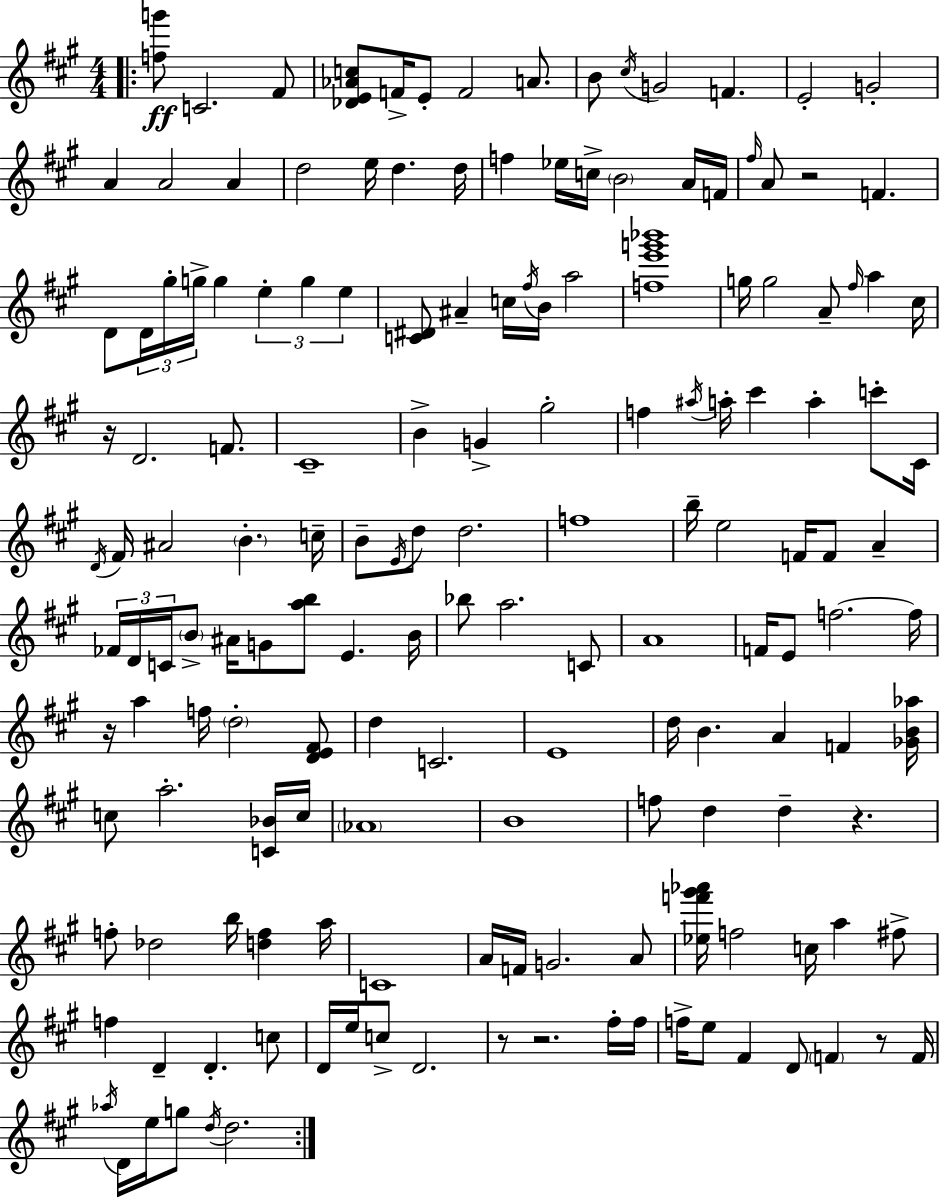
[F5,G6]/e C4/h. F#4/e [Db4,E4,Ab4,C5]/e F4/s E4/e F4/h A4/e. B4/e {C#5/s} G4/h F4/q. E4/h G4/h A4/q A4/h A4/q D5/h E5/s D5/q. D5/s F5/q Eb5/s C5/s B4/h A4/s F4/s {F#5/s} A4/e R/h F4/q. D4/e 3(D4/s G#5/s G5/s) G5/q 3(E5/q G5/q E5/q) [C4,D#4]/e A#4/q C5/s {F#5/s} B4/s A5/h [F5,E6,G6,Bb6]/w G5/s G5/h A4/e {F#5/s} A5/q C#5/s R/s D4/h. F4/e. C#4/w B4/q G4/q G#5/h F5/q {A#5/s} A5/s C#6/q A5/q C6/e C#4/s {D4/s} F#4/s A#4/h B4/q. C5/s B4/e {E4/s} D5/e D5/h. F5/w B5/s E5/h F4/s F4/e A4/q 3(Fb4/s D4/s C4/s) B4/e A#4/s G4/e [A5,B5]/e E4/q. B4/s Bb5/e A5/h. C4/e A4/w F4/s E4/e F5/h. F5/s R/s A5/q F5/s D5/h [D4,E4,F#4]/e D5/q C4/h. E4/w D5/s B4/q. A4/q F4/q [Gb4,B4,Ab5]/s C5/e A5/h. [C4,Bb4]/s C5/s Ab4/w B4/w F5/e D5/q D5/q R/q. F5/e Db5/h B5/s [D5,F5]/q A5/s C4/w A4/s F4/s G4/h. A4/e [Eb5,F6,G#6,Ab6]/s F5/h C5/s A5/q F#5/e F5/q D4/q D4/q. C5/e D4/s E5/s C5/e D4/h. R/e R/h. F#5/s F#5/s F5/s E5/e F#4/q D4/e F4/q R/e F4/s {Ab5/s} D4/s E5/s G5/e {D5/s} D5/h.